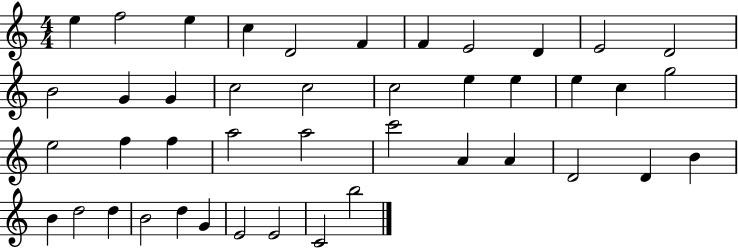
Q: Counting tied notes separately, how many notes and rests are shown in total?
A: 43